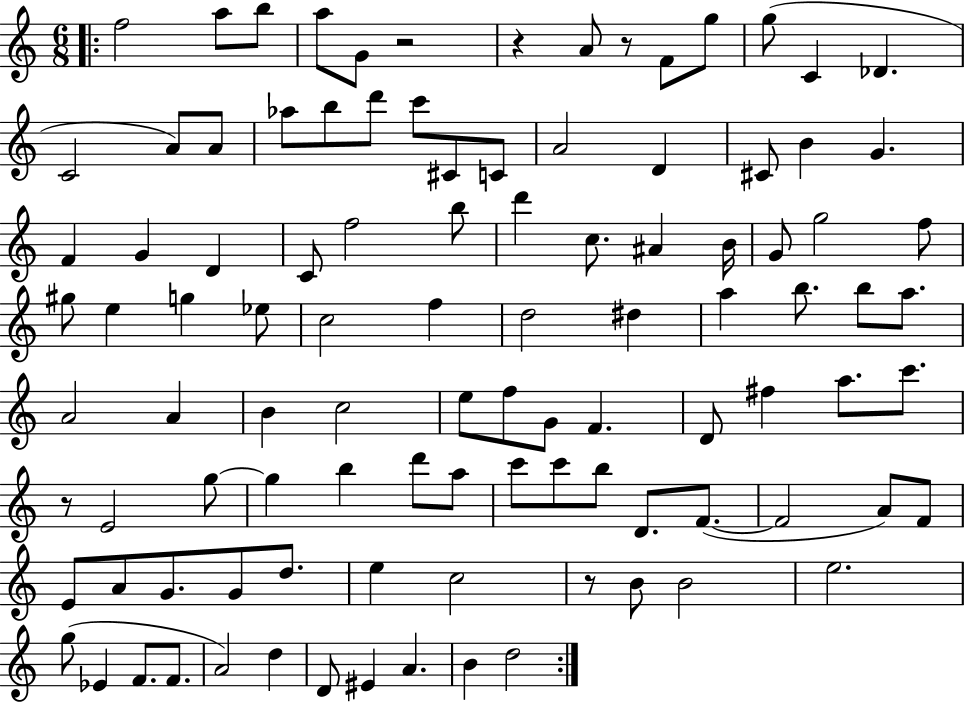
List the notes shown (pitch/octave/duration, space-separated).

F5/h A5/e B5/e A5/e G4/e R/h R/q A4/e R/e F4/e G5/e G5/e C4/q Db4/q. C4/h A4/e A4/e Ab5/e B5/e D6/e C6/e C#4/e C4/e A4/h D4/q C#4/e B4/q G4/q. F4/q G4/q D4/q C4/e F5/h B5/e D6/q C5/e. A#4/q B4/s G4/e G5/h F5/e G#5/e E5/q G5/q Eb5/e C5/h F5/q D5/h D#5/q A5/q B5/e. B5/e A5/e. A4/h A4/q B4/q C5/h E5/e F5/e G4/e F4/q. D4/e F#5/q A5/e. C6/e. R/e E4/h G5/e G5/q B5/q D6/e A5/e C6/e C6/e B5/e D4/e. F4/e. F4/h A4/e F4/e E4/e A4/e G4/e. G4/e D5/e. E5/q C5/h R/e B4/e B4/h E5/h. G5/e Eb4/q F4/e. F4/e. A4/h D5/q D4/e E#4/q A4/q. B4/q D5/h